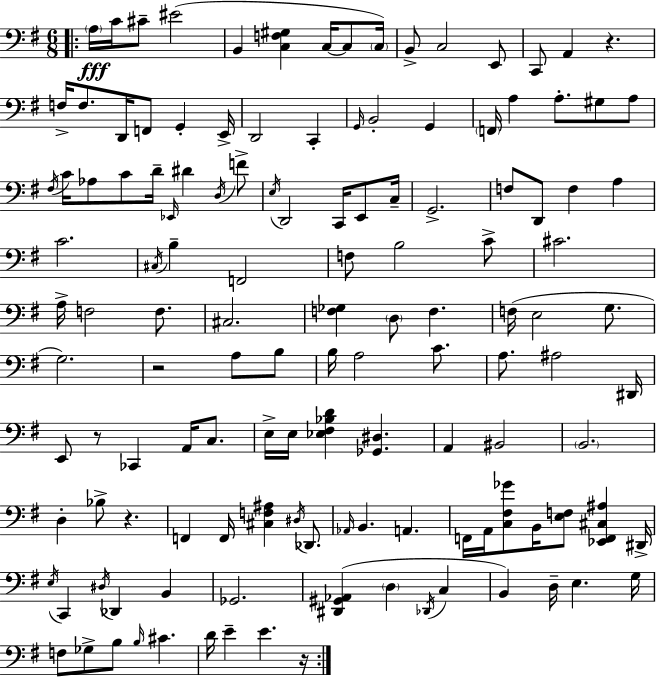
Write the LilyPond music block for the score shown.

{
  \clef bass
  \numericTimeSignature
  \time 6/8
  \key e \minor
  \repeat volta 2 { \bar ".|:" \parenthesize a16\fff c'16 cis'8-- eis'2( | b,4 <c f gis>4 c16~ c8 \parenthesize c16) | b,8-> c2 e,8 | c,8 a,4 r4. | \break f16-> f8. d,16 f,8 g,4-. e,16-> | d,2 c,4-. | \grace { g,16 } b,2-. g,4 | \parenthesize f,16 a4 a8.-. gis8 a8 | \break \acciaccatura { fis16 } c'16 aes8 c'8 d'16-- \grace { ees,16 } dis'4 \acciaccatura { d16 } f'8-> | \acciaccatura { e16 } d,2 c,16 e,8 c16-- | g,2.-> | f8 d,8 f4 a4 | \break c'2. | \acciaccatura { cis16 } b4-- f,2 | f8 b2 c'8-> | cis'2. | \break a16-> f2 f8. | cis2. | <f ges>4 \parenthesize d8 f4. | f16( e2 g8. | \break g2.) | r2 a8 b8 | b16 a2 c'8. | a8. ais2 dis,16 | \break e,8 r8 ces,4 a,16 c8. | e16-> e16 <ees fis bes d'>4 <ges, dis>4. | a,4 bis,2 | \parenthesize b,2. | \break d4-. bes8-> r4. | f,4 f,16 <cis f ais>4 \acciaccatura { dis16 } des,8. | \grace { aes,16 } b,4. a,4. | f,16 a,16 <c fis ges'>8 b,16 <e f>8 <ees, f, cis ais>4 dis,16-> | \break \acciaccatura { e16 } c,4 \acciaccatura { dis16 } des,4 b,4 | ges,2. | <dis, gis, aes,>4( \parenthesize d4 \acciaccatura { des,16 } c4 | b,4) d16-- e4. g16 | \break f8 ges8-> b8 \grace { b16 } cis'4. | d'16 e'4-- e'4. r16 | }
}